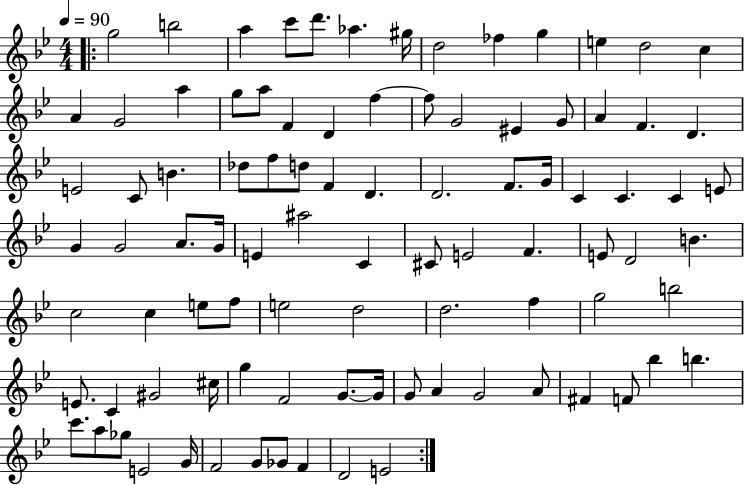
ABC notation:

X:1
T:
M:4/4
L:1/8
Q:1/4=90
K:Bb
|: g4 =b4 | a2 c' d'3/2 _a3 ^g/2 | d4 _f2 g2 | =e2 d4 c2 |
A2 G4 a2 | g a F2 D2 f2- | f G4 ^E2 G | A2 F3 D3 |
=E4 C =B3 | _d f =d F2 =D3 | D6 F3/2 G/2 | C2 C3 C2 =E |
G2 G4 A3/2 G/2 | =E2 ^a4 C2 | ^C =E4 F3 | =E D4 =B3 |
c4 c2 =e f | =e4 d4 | d6 f2 | g4 =b4 |
=E3/2 C2 ^G4 ^c/2 | g2 F4 G3/2- G/2 | G A2 G4 A | ^F2 =F b2 =b3 |
c'3/2 a _g =E4 =G/2 | F4 G _G F2 | D4 =E4 :|